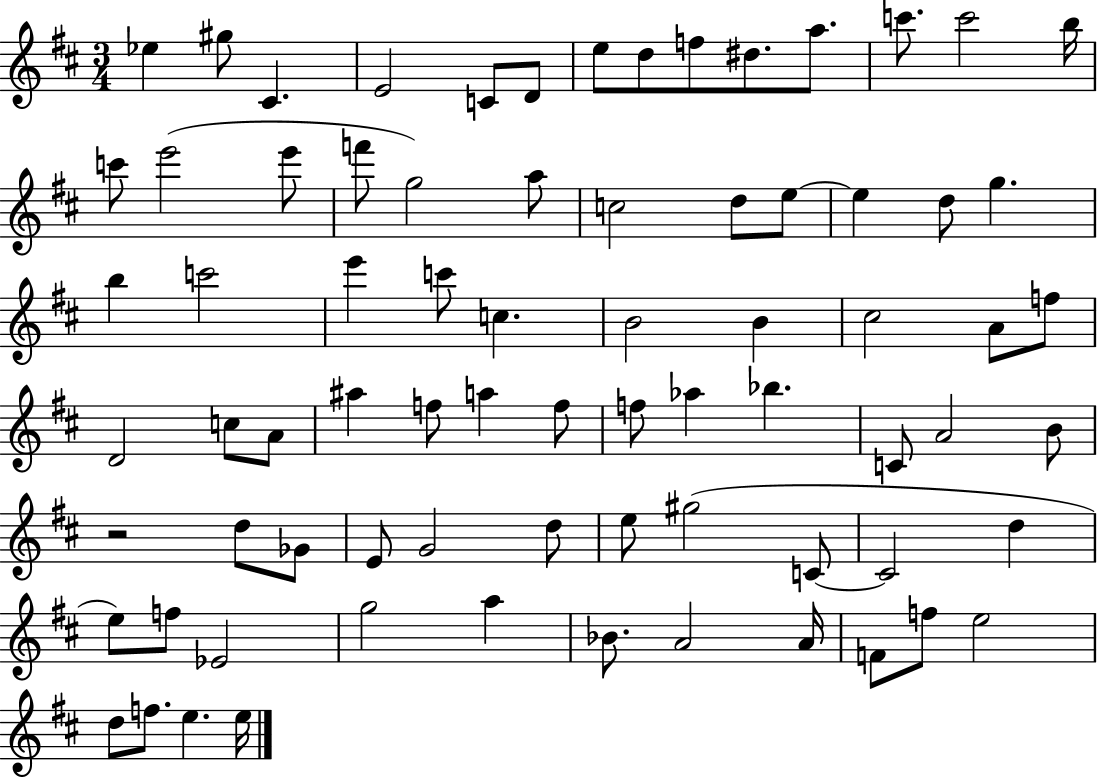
Eb5/q G#5/e C#4/q. E4/h C4/e D4/e E5/e D5/e F5/e D#5/e. A5/e. C6/e. C6/h B5/s C6/e E6/h E6/e F6/e G5/h A5/e C5/h D5/e E5/e E5/q D5/e G5/q. B5/q C6/h E6/q C6/e C5/q. B4/h B4/q C#5/h A4/e F5/e D4/h C5/e A4/e A#5/q F5/e A5/q F5/e F5/e Ab5/q Bb5/q. C4/e A4/h B4/e R/h D5/e Gb4/e E4/e G4/h D5/e E5/e G#5/h C4/e C4/h D5/q E5/e F5/e Eb4/h G5/h A5/q Bb4/e. A4/h A4/s F4/e F5/e E5/h D5/e F5/e. E5/q. E5/s